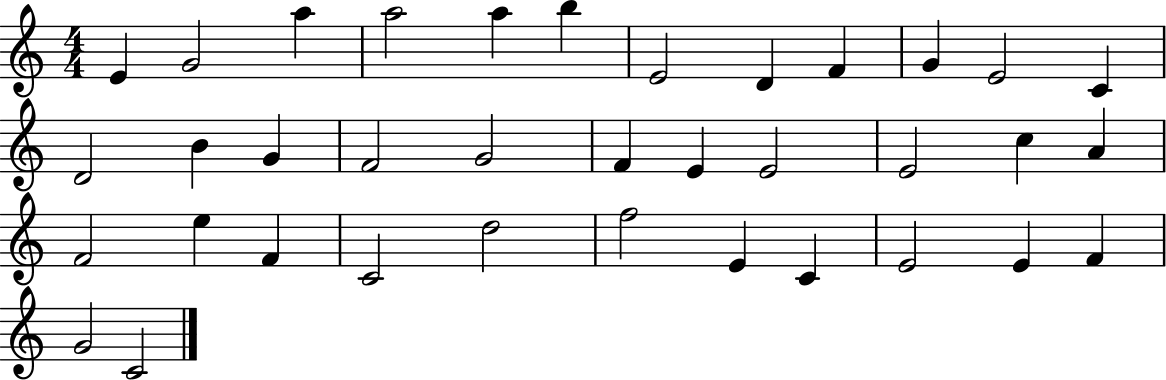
E4/q G4/h A5/q A5/h A5/q B5/q E4/h D4/q F4/q G4/q E4/h C4/q D4/h B4/q G4/q F4/h G4/h F4/q E4/q E4/h E4/h C5/q A4/q F4/h E5/q F4/q C4/h D5/h F5/h E4/q C4/q E4/h E4/q F4/q G4/h C4/h